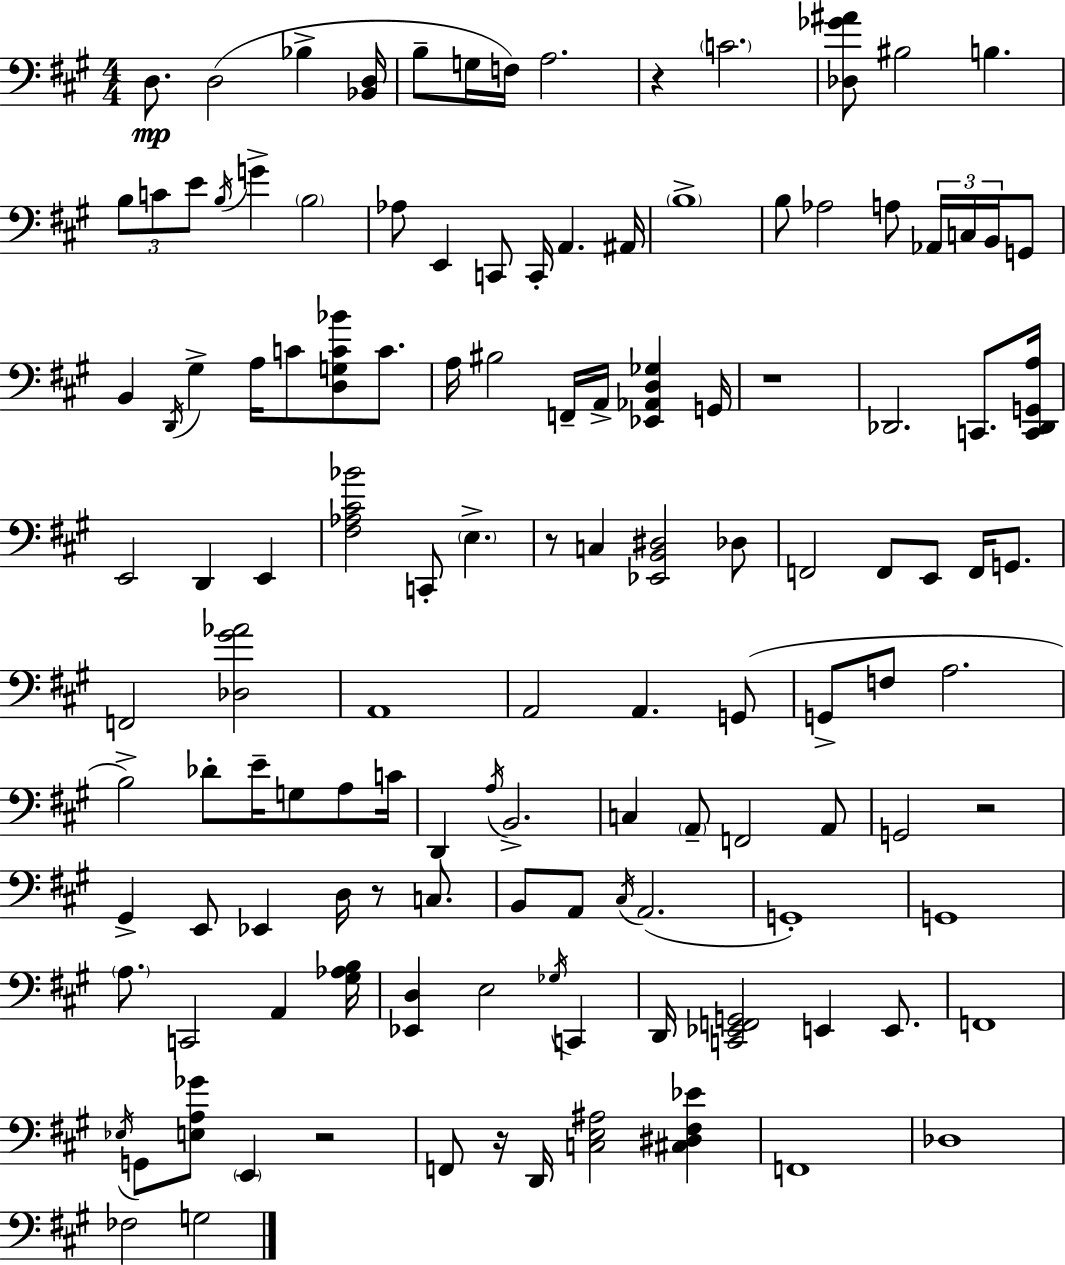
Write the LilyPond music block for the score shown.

{
  \clef bass
  \numericTimeSignature
  \time 4/4
  \key a \major
  d8.\mp d2( bes4-> <bes, d>16 | b8-- g16 f16) a2. | r4 \parenthesize c'2. | <des ges' ais'>8 bis2 b4. | \break \tuplet 3/2 { b8 c'8 e'8 } \acciaccatura { b16 } g'4-> \parenthesize b2 | aes8 e,4 c,8 c,16-. a,4. ais,16 | \parenthesize b1-> | b8 aes2 a8 \tuplet 3/2 { aes,16 c16 b,16 } g,8 | \break b,4 \acciaccatura { d,16 } gis4-> a16 c'8 <d g c' bes'>8 c'8. | a16 bis2 f,16-- a,16-> <ees, aes, d ges>4 g,16 | r1 | des,2. c,8. <c, des, g, a>16 | \break e,2 d,4 e,4 | <fis aes cis' bes'>2 c,8-. \parenthesize e4.-> | r8 c4 <ees, b, dis>2 des8 | f,2 f,8 e,8 f,16 g,8. | \break f,2 <des gis' aes'>2 | a,1 | a,2 a,4. g,8( | g,8-> f8 a2. | \break b2->) des'8-. e'16-- g8 a8 c'16 | d,4 \acciaccatura { a16 } b,2.-> | c4 \parenthesize a,8-- f,2 a,8 | g,2 r2 | \break gis,4-> e,8 ees,4 d16 r8 c8. | b,8 a,8 \acciaccatura { cis16 }( a,2. | g,1-.) | g,1 | \break \parenthesize a8. c,2 a,4 <gis aes b>16 | <ees, d>4 e2 \acciaccatura { ges16 } c,4 | d,16 <c, ees, f, g,>2 e,4 e,8. | f,1 | \break \acciaccatura { ees16 } g,8 <e a ges'>8 \parenthesize e,4 r2 | f,8 r16 d,16 <c e ais>2 <cis dis fis ees'>4 | f,1 | des1 | \break fes2 g2 | \bar "|."
}